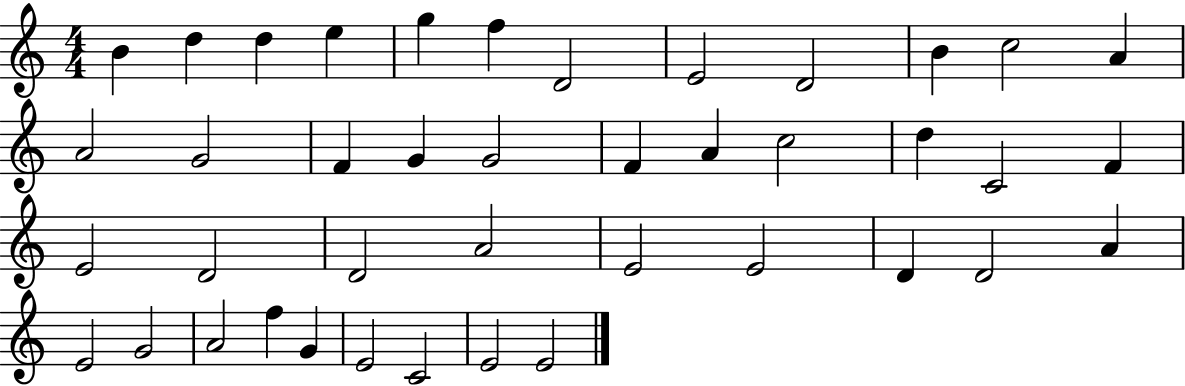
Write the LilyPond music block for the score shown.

{
  \clef treble
  \numericTimeSignature
  \time 4/4
  \key c \major
  b'4 d''4 d''4 e''4 | g''4 f''4 d'2 | e'2 d'2 | b'4 c''2 a'4 | \break a'2 g'2 | f'4 g'4 g'2 | f'4 a'4 c''2 | d''4 c'2 f'4 | \break e'2 d'2 | d'2 a'2 | e'2 e'2 | d'4 d'2 a'4 | \break e'2 g'2 | a'2 f''4 g'4 | e'2 c'2 | e'2 e'2 | \break \bar "|."
}